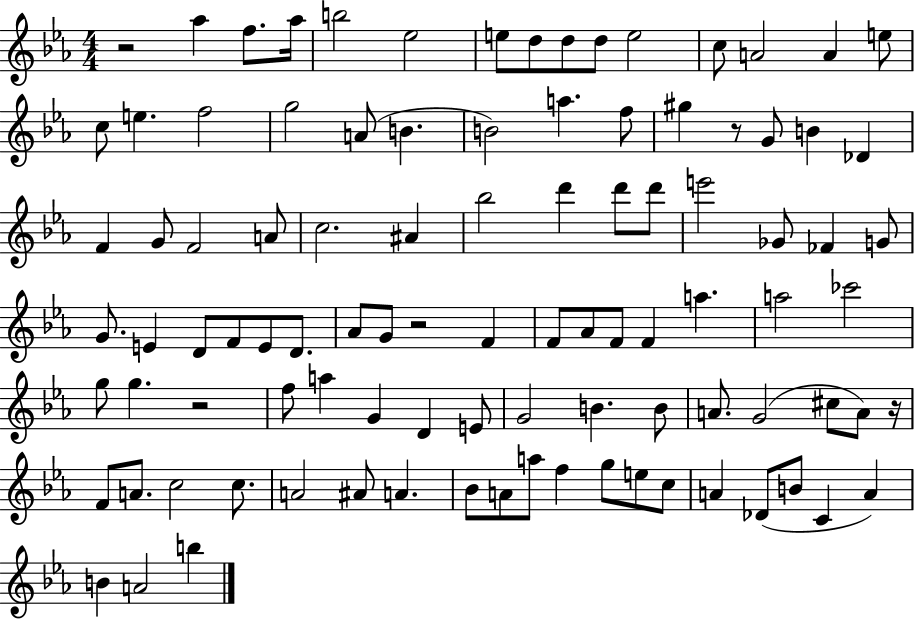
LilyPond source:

{
  \clef treble
  \numericTimeSignature
  \time 4/4
  \key ees \major
  r2 aes''4 f''8. aes''16 | b''2 ees''2 | e''8 d''8 d''8 d''8 e''2 | c''8 a'2 a'4 e''8 | \break c''8 e''4. f''2 | g''2 a'8( b'4. | b'2) a''4. f''8 | gis''4 r8 g'8 b'4 des'4 | \break f'4 g'8 f'2 a'8 | c''2. ais'4 | bes''2 d'''4 d'''8 d'''8 | e'''2 ges'8 fes'4 g'8 | \break g'8. e'4 d'8 f'8 e'8 d'8. | aes'8 g'8 r2 f'4 | f'8 aes'8 f'8 f'4 a''4. | a''2 ces'''2 | \break g''8 g''4. r2 | f''8 a''4 g'4 d'4 e'8 | g'2 b'4. b'8 | a'8. g'2( cis''8 a'8) r16 | \break f'8 a'8. c''2 c''8. | a'2 ais'8 a'4. | bes'8 a'8 a''8 f''4 g''8 e''8 c''8 | a'4 des'8( b'8 c'4 a'4) | \break b'4 a'2 b''4 | \bar "|."
}